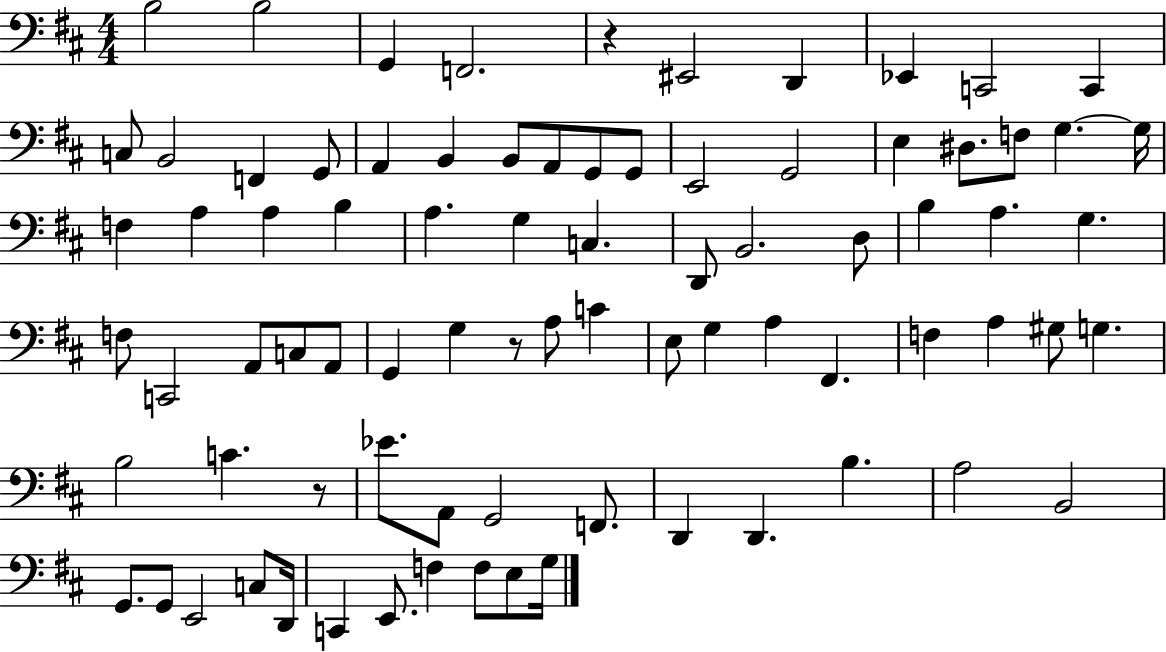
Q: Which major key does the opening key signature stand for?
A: D major